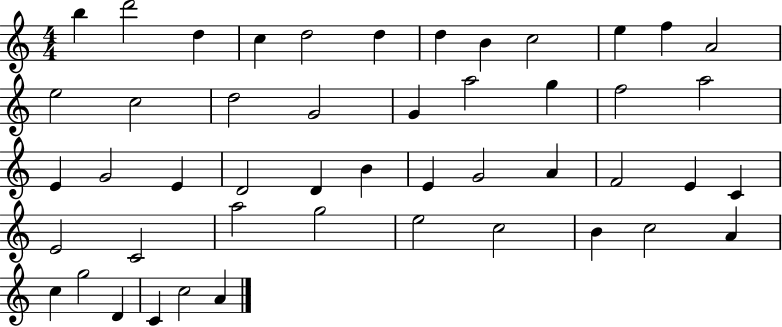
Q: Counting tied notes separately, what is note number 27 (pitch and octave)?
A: B4